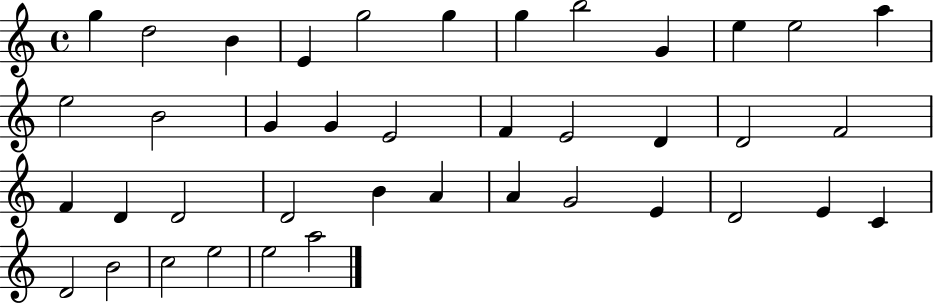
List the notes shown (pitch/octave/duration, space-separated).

G5/q D5/h B4/q E4/q G5/h G5/q G5/q B5/h G4/q E5/q E5/h A5/q E5/h B4/h G4/q G4/q E4/h F4/q E4/h D4/q D4/h F4/h F4/q D4/q D4/h D4/h B4/q A4/q A4/q G4/h E4/q D4/h E4/q C4/q D4/h B4/h C5/h E5/h E5/h A5/h